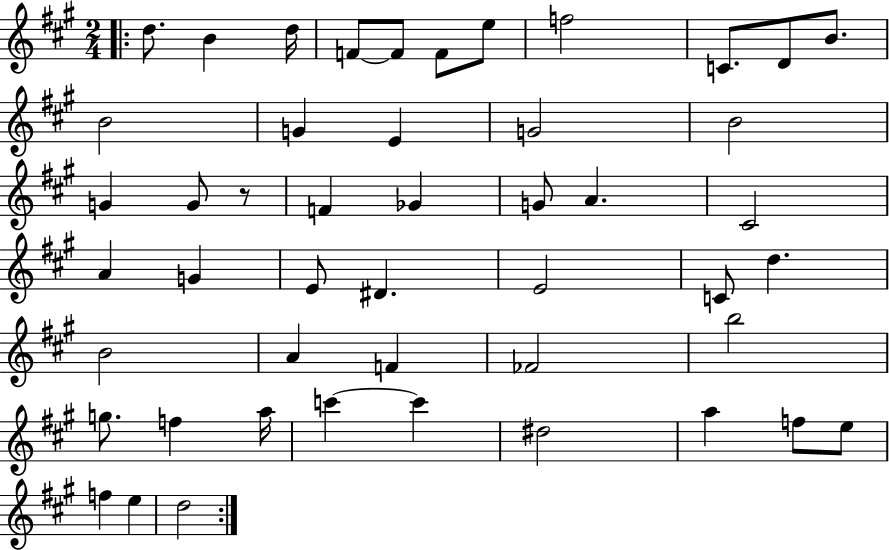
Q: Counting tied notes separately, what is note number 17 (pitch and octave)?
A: G4